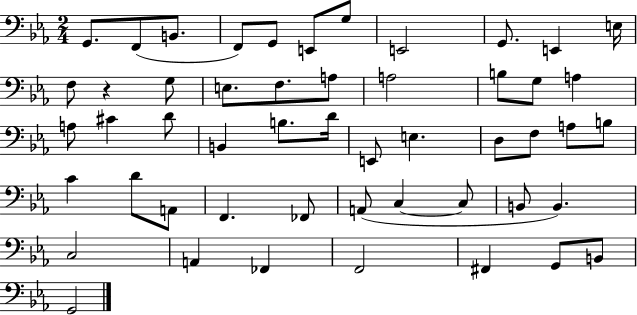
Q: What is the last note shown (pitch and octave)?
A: G2